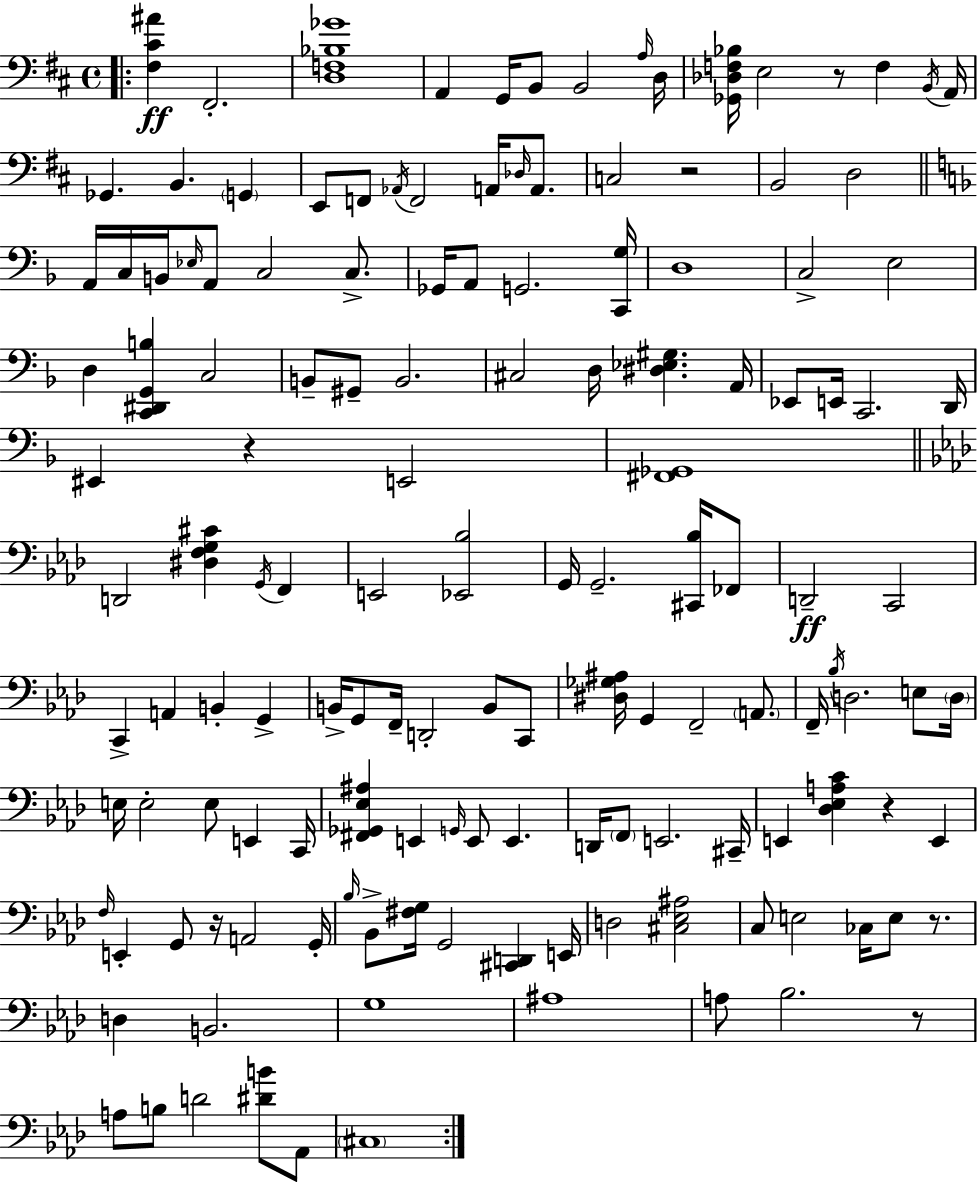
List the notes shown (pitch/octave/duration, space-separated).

[F#3,C#4,A#4]/q F#2/h. [D3,F3,Bb3,Gb4]/w A2/q G2/s B2/e B2/h {A3/s} D3/s [Gb2,Db3,F3,Bb3]/s E3/h R/e F3/q {B2/s} A2/s Gb2/q. B2/q. G2/q E2/e F2/e {Ab2/s} F2/h A2/s {Db3/s} A2/e. C3/h R/h B2/h D3/h A2/s C3/s B2/s {Eb3/s} A2/e C3/h C3/e. Gb2/s A2/e G2/h. [C2,G3]/s D3/w C3/h E3/h D3/q [C2,D#2,G2,B3]/q C3/h B2/e G#2/e B2/h. C#3/h D3/s [D#3,Eb3,G#3]/q. A2/s Eb2/e E2/s C2/h. D2/s E#2/q R/q E2/h [F#2,Gb2]/w D2/h [D#3,F3,G3,C#4]/q {G2/s} F2/q E2/h [Eb2,Bb3]/h G2/s G2/h. [C#2,Bb3]/s Fb2/e D2/h C2/h C2/q A2/q B2/q G2/q B2/s G2/e F2/s D2/h B2/e C2/e [D#3,Gb3,A#3]/s G2/q F2/h A2/e. F2/s {Bb3/s} D3/h. E3/e D3/s E3/s E3/h E3/e E2/q C2/s [F#2,Gb2,Eb3,A#3]/q E2/q {G2/s} E2/e E2/q. D2/s F2/e E2/h. C#2/s E2/q [Db3,Eb3,A3,C4]/q R/q E2/q {F3/s} E2/q G2/e R/s A2/h G2/s {Bb3/s} Bb2/e [F#3,G3]/s G2/h [C#2,D2]/q E2/s D3/h [C#3,Eb3,A#3]/h C3/e E3/h Cb3/s E3/e R/e. D3/q B2/h. G3/w A#3/w A3/e Bb3/h. R/e A3/e B3/e D4/h [D#4,B4]/e Ab2/e C#3/w